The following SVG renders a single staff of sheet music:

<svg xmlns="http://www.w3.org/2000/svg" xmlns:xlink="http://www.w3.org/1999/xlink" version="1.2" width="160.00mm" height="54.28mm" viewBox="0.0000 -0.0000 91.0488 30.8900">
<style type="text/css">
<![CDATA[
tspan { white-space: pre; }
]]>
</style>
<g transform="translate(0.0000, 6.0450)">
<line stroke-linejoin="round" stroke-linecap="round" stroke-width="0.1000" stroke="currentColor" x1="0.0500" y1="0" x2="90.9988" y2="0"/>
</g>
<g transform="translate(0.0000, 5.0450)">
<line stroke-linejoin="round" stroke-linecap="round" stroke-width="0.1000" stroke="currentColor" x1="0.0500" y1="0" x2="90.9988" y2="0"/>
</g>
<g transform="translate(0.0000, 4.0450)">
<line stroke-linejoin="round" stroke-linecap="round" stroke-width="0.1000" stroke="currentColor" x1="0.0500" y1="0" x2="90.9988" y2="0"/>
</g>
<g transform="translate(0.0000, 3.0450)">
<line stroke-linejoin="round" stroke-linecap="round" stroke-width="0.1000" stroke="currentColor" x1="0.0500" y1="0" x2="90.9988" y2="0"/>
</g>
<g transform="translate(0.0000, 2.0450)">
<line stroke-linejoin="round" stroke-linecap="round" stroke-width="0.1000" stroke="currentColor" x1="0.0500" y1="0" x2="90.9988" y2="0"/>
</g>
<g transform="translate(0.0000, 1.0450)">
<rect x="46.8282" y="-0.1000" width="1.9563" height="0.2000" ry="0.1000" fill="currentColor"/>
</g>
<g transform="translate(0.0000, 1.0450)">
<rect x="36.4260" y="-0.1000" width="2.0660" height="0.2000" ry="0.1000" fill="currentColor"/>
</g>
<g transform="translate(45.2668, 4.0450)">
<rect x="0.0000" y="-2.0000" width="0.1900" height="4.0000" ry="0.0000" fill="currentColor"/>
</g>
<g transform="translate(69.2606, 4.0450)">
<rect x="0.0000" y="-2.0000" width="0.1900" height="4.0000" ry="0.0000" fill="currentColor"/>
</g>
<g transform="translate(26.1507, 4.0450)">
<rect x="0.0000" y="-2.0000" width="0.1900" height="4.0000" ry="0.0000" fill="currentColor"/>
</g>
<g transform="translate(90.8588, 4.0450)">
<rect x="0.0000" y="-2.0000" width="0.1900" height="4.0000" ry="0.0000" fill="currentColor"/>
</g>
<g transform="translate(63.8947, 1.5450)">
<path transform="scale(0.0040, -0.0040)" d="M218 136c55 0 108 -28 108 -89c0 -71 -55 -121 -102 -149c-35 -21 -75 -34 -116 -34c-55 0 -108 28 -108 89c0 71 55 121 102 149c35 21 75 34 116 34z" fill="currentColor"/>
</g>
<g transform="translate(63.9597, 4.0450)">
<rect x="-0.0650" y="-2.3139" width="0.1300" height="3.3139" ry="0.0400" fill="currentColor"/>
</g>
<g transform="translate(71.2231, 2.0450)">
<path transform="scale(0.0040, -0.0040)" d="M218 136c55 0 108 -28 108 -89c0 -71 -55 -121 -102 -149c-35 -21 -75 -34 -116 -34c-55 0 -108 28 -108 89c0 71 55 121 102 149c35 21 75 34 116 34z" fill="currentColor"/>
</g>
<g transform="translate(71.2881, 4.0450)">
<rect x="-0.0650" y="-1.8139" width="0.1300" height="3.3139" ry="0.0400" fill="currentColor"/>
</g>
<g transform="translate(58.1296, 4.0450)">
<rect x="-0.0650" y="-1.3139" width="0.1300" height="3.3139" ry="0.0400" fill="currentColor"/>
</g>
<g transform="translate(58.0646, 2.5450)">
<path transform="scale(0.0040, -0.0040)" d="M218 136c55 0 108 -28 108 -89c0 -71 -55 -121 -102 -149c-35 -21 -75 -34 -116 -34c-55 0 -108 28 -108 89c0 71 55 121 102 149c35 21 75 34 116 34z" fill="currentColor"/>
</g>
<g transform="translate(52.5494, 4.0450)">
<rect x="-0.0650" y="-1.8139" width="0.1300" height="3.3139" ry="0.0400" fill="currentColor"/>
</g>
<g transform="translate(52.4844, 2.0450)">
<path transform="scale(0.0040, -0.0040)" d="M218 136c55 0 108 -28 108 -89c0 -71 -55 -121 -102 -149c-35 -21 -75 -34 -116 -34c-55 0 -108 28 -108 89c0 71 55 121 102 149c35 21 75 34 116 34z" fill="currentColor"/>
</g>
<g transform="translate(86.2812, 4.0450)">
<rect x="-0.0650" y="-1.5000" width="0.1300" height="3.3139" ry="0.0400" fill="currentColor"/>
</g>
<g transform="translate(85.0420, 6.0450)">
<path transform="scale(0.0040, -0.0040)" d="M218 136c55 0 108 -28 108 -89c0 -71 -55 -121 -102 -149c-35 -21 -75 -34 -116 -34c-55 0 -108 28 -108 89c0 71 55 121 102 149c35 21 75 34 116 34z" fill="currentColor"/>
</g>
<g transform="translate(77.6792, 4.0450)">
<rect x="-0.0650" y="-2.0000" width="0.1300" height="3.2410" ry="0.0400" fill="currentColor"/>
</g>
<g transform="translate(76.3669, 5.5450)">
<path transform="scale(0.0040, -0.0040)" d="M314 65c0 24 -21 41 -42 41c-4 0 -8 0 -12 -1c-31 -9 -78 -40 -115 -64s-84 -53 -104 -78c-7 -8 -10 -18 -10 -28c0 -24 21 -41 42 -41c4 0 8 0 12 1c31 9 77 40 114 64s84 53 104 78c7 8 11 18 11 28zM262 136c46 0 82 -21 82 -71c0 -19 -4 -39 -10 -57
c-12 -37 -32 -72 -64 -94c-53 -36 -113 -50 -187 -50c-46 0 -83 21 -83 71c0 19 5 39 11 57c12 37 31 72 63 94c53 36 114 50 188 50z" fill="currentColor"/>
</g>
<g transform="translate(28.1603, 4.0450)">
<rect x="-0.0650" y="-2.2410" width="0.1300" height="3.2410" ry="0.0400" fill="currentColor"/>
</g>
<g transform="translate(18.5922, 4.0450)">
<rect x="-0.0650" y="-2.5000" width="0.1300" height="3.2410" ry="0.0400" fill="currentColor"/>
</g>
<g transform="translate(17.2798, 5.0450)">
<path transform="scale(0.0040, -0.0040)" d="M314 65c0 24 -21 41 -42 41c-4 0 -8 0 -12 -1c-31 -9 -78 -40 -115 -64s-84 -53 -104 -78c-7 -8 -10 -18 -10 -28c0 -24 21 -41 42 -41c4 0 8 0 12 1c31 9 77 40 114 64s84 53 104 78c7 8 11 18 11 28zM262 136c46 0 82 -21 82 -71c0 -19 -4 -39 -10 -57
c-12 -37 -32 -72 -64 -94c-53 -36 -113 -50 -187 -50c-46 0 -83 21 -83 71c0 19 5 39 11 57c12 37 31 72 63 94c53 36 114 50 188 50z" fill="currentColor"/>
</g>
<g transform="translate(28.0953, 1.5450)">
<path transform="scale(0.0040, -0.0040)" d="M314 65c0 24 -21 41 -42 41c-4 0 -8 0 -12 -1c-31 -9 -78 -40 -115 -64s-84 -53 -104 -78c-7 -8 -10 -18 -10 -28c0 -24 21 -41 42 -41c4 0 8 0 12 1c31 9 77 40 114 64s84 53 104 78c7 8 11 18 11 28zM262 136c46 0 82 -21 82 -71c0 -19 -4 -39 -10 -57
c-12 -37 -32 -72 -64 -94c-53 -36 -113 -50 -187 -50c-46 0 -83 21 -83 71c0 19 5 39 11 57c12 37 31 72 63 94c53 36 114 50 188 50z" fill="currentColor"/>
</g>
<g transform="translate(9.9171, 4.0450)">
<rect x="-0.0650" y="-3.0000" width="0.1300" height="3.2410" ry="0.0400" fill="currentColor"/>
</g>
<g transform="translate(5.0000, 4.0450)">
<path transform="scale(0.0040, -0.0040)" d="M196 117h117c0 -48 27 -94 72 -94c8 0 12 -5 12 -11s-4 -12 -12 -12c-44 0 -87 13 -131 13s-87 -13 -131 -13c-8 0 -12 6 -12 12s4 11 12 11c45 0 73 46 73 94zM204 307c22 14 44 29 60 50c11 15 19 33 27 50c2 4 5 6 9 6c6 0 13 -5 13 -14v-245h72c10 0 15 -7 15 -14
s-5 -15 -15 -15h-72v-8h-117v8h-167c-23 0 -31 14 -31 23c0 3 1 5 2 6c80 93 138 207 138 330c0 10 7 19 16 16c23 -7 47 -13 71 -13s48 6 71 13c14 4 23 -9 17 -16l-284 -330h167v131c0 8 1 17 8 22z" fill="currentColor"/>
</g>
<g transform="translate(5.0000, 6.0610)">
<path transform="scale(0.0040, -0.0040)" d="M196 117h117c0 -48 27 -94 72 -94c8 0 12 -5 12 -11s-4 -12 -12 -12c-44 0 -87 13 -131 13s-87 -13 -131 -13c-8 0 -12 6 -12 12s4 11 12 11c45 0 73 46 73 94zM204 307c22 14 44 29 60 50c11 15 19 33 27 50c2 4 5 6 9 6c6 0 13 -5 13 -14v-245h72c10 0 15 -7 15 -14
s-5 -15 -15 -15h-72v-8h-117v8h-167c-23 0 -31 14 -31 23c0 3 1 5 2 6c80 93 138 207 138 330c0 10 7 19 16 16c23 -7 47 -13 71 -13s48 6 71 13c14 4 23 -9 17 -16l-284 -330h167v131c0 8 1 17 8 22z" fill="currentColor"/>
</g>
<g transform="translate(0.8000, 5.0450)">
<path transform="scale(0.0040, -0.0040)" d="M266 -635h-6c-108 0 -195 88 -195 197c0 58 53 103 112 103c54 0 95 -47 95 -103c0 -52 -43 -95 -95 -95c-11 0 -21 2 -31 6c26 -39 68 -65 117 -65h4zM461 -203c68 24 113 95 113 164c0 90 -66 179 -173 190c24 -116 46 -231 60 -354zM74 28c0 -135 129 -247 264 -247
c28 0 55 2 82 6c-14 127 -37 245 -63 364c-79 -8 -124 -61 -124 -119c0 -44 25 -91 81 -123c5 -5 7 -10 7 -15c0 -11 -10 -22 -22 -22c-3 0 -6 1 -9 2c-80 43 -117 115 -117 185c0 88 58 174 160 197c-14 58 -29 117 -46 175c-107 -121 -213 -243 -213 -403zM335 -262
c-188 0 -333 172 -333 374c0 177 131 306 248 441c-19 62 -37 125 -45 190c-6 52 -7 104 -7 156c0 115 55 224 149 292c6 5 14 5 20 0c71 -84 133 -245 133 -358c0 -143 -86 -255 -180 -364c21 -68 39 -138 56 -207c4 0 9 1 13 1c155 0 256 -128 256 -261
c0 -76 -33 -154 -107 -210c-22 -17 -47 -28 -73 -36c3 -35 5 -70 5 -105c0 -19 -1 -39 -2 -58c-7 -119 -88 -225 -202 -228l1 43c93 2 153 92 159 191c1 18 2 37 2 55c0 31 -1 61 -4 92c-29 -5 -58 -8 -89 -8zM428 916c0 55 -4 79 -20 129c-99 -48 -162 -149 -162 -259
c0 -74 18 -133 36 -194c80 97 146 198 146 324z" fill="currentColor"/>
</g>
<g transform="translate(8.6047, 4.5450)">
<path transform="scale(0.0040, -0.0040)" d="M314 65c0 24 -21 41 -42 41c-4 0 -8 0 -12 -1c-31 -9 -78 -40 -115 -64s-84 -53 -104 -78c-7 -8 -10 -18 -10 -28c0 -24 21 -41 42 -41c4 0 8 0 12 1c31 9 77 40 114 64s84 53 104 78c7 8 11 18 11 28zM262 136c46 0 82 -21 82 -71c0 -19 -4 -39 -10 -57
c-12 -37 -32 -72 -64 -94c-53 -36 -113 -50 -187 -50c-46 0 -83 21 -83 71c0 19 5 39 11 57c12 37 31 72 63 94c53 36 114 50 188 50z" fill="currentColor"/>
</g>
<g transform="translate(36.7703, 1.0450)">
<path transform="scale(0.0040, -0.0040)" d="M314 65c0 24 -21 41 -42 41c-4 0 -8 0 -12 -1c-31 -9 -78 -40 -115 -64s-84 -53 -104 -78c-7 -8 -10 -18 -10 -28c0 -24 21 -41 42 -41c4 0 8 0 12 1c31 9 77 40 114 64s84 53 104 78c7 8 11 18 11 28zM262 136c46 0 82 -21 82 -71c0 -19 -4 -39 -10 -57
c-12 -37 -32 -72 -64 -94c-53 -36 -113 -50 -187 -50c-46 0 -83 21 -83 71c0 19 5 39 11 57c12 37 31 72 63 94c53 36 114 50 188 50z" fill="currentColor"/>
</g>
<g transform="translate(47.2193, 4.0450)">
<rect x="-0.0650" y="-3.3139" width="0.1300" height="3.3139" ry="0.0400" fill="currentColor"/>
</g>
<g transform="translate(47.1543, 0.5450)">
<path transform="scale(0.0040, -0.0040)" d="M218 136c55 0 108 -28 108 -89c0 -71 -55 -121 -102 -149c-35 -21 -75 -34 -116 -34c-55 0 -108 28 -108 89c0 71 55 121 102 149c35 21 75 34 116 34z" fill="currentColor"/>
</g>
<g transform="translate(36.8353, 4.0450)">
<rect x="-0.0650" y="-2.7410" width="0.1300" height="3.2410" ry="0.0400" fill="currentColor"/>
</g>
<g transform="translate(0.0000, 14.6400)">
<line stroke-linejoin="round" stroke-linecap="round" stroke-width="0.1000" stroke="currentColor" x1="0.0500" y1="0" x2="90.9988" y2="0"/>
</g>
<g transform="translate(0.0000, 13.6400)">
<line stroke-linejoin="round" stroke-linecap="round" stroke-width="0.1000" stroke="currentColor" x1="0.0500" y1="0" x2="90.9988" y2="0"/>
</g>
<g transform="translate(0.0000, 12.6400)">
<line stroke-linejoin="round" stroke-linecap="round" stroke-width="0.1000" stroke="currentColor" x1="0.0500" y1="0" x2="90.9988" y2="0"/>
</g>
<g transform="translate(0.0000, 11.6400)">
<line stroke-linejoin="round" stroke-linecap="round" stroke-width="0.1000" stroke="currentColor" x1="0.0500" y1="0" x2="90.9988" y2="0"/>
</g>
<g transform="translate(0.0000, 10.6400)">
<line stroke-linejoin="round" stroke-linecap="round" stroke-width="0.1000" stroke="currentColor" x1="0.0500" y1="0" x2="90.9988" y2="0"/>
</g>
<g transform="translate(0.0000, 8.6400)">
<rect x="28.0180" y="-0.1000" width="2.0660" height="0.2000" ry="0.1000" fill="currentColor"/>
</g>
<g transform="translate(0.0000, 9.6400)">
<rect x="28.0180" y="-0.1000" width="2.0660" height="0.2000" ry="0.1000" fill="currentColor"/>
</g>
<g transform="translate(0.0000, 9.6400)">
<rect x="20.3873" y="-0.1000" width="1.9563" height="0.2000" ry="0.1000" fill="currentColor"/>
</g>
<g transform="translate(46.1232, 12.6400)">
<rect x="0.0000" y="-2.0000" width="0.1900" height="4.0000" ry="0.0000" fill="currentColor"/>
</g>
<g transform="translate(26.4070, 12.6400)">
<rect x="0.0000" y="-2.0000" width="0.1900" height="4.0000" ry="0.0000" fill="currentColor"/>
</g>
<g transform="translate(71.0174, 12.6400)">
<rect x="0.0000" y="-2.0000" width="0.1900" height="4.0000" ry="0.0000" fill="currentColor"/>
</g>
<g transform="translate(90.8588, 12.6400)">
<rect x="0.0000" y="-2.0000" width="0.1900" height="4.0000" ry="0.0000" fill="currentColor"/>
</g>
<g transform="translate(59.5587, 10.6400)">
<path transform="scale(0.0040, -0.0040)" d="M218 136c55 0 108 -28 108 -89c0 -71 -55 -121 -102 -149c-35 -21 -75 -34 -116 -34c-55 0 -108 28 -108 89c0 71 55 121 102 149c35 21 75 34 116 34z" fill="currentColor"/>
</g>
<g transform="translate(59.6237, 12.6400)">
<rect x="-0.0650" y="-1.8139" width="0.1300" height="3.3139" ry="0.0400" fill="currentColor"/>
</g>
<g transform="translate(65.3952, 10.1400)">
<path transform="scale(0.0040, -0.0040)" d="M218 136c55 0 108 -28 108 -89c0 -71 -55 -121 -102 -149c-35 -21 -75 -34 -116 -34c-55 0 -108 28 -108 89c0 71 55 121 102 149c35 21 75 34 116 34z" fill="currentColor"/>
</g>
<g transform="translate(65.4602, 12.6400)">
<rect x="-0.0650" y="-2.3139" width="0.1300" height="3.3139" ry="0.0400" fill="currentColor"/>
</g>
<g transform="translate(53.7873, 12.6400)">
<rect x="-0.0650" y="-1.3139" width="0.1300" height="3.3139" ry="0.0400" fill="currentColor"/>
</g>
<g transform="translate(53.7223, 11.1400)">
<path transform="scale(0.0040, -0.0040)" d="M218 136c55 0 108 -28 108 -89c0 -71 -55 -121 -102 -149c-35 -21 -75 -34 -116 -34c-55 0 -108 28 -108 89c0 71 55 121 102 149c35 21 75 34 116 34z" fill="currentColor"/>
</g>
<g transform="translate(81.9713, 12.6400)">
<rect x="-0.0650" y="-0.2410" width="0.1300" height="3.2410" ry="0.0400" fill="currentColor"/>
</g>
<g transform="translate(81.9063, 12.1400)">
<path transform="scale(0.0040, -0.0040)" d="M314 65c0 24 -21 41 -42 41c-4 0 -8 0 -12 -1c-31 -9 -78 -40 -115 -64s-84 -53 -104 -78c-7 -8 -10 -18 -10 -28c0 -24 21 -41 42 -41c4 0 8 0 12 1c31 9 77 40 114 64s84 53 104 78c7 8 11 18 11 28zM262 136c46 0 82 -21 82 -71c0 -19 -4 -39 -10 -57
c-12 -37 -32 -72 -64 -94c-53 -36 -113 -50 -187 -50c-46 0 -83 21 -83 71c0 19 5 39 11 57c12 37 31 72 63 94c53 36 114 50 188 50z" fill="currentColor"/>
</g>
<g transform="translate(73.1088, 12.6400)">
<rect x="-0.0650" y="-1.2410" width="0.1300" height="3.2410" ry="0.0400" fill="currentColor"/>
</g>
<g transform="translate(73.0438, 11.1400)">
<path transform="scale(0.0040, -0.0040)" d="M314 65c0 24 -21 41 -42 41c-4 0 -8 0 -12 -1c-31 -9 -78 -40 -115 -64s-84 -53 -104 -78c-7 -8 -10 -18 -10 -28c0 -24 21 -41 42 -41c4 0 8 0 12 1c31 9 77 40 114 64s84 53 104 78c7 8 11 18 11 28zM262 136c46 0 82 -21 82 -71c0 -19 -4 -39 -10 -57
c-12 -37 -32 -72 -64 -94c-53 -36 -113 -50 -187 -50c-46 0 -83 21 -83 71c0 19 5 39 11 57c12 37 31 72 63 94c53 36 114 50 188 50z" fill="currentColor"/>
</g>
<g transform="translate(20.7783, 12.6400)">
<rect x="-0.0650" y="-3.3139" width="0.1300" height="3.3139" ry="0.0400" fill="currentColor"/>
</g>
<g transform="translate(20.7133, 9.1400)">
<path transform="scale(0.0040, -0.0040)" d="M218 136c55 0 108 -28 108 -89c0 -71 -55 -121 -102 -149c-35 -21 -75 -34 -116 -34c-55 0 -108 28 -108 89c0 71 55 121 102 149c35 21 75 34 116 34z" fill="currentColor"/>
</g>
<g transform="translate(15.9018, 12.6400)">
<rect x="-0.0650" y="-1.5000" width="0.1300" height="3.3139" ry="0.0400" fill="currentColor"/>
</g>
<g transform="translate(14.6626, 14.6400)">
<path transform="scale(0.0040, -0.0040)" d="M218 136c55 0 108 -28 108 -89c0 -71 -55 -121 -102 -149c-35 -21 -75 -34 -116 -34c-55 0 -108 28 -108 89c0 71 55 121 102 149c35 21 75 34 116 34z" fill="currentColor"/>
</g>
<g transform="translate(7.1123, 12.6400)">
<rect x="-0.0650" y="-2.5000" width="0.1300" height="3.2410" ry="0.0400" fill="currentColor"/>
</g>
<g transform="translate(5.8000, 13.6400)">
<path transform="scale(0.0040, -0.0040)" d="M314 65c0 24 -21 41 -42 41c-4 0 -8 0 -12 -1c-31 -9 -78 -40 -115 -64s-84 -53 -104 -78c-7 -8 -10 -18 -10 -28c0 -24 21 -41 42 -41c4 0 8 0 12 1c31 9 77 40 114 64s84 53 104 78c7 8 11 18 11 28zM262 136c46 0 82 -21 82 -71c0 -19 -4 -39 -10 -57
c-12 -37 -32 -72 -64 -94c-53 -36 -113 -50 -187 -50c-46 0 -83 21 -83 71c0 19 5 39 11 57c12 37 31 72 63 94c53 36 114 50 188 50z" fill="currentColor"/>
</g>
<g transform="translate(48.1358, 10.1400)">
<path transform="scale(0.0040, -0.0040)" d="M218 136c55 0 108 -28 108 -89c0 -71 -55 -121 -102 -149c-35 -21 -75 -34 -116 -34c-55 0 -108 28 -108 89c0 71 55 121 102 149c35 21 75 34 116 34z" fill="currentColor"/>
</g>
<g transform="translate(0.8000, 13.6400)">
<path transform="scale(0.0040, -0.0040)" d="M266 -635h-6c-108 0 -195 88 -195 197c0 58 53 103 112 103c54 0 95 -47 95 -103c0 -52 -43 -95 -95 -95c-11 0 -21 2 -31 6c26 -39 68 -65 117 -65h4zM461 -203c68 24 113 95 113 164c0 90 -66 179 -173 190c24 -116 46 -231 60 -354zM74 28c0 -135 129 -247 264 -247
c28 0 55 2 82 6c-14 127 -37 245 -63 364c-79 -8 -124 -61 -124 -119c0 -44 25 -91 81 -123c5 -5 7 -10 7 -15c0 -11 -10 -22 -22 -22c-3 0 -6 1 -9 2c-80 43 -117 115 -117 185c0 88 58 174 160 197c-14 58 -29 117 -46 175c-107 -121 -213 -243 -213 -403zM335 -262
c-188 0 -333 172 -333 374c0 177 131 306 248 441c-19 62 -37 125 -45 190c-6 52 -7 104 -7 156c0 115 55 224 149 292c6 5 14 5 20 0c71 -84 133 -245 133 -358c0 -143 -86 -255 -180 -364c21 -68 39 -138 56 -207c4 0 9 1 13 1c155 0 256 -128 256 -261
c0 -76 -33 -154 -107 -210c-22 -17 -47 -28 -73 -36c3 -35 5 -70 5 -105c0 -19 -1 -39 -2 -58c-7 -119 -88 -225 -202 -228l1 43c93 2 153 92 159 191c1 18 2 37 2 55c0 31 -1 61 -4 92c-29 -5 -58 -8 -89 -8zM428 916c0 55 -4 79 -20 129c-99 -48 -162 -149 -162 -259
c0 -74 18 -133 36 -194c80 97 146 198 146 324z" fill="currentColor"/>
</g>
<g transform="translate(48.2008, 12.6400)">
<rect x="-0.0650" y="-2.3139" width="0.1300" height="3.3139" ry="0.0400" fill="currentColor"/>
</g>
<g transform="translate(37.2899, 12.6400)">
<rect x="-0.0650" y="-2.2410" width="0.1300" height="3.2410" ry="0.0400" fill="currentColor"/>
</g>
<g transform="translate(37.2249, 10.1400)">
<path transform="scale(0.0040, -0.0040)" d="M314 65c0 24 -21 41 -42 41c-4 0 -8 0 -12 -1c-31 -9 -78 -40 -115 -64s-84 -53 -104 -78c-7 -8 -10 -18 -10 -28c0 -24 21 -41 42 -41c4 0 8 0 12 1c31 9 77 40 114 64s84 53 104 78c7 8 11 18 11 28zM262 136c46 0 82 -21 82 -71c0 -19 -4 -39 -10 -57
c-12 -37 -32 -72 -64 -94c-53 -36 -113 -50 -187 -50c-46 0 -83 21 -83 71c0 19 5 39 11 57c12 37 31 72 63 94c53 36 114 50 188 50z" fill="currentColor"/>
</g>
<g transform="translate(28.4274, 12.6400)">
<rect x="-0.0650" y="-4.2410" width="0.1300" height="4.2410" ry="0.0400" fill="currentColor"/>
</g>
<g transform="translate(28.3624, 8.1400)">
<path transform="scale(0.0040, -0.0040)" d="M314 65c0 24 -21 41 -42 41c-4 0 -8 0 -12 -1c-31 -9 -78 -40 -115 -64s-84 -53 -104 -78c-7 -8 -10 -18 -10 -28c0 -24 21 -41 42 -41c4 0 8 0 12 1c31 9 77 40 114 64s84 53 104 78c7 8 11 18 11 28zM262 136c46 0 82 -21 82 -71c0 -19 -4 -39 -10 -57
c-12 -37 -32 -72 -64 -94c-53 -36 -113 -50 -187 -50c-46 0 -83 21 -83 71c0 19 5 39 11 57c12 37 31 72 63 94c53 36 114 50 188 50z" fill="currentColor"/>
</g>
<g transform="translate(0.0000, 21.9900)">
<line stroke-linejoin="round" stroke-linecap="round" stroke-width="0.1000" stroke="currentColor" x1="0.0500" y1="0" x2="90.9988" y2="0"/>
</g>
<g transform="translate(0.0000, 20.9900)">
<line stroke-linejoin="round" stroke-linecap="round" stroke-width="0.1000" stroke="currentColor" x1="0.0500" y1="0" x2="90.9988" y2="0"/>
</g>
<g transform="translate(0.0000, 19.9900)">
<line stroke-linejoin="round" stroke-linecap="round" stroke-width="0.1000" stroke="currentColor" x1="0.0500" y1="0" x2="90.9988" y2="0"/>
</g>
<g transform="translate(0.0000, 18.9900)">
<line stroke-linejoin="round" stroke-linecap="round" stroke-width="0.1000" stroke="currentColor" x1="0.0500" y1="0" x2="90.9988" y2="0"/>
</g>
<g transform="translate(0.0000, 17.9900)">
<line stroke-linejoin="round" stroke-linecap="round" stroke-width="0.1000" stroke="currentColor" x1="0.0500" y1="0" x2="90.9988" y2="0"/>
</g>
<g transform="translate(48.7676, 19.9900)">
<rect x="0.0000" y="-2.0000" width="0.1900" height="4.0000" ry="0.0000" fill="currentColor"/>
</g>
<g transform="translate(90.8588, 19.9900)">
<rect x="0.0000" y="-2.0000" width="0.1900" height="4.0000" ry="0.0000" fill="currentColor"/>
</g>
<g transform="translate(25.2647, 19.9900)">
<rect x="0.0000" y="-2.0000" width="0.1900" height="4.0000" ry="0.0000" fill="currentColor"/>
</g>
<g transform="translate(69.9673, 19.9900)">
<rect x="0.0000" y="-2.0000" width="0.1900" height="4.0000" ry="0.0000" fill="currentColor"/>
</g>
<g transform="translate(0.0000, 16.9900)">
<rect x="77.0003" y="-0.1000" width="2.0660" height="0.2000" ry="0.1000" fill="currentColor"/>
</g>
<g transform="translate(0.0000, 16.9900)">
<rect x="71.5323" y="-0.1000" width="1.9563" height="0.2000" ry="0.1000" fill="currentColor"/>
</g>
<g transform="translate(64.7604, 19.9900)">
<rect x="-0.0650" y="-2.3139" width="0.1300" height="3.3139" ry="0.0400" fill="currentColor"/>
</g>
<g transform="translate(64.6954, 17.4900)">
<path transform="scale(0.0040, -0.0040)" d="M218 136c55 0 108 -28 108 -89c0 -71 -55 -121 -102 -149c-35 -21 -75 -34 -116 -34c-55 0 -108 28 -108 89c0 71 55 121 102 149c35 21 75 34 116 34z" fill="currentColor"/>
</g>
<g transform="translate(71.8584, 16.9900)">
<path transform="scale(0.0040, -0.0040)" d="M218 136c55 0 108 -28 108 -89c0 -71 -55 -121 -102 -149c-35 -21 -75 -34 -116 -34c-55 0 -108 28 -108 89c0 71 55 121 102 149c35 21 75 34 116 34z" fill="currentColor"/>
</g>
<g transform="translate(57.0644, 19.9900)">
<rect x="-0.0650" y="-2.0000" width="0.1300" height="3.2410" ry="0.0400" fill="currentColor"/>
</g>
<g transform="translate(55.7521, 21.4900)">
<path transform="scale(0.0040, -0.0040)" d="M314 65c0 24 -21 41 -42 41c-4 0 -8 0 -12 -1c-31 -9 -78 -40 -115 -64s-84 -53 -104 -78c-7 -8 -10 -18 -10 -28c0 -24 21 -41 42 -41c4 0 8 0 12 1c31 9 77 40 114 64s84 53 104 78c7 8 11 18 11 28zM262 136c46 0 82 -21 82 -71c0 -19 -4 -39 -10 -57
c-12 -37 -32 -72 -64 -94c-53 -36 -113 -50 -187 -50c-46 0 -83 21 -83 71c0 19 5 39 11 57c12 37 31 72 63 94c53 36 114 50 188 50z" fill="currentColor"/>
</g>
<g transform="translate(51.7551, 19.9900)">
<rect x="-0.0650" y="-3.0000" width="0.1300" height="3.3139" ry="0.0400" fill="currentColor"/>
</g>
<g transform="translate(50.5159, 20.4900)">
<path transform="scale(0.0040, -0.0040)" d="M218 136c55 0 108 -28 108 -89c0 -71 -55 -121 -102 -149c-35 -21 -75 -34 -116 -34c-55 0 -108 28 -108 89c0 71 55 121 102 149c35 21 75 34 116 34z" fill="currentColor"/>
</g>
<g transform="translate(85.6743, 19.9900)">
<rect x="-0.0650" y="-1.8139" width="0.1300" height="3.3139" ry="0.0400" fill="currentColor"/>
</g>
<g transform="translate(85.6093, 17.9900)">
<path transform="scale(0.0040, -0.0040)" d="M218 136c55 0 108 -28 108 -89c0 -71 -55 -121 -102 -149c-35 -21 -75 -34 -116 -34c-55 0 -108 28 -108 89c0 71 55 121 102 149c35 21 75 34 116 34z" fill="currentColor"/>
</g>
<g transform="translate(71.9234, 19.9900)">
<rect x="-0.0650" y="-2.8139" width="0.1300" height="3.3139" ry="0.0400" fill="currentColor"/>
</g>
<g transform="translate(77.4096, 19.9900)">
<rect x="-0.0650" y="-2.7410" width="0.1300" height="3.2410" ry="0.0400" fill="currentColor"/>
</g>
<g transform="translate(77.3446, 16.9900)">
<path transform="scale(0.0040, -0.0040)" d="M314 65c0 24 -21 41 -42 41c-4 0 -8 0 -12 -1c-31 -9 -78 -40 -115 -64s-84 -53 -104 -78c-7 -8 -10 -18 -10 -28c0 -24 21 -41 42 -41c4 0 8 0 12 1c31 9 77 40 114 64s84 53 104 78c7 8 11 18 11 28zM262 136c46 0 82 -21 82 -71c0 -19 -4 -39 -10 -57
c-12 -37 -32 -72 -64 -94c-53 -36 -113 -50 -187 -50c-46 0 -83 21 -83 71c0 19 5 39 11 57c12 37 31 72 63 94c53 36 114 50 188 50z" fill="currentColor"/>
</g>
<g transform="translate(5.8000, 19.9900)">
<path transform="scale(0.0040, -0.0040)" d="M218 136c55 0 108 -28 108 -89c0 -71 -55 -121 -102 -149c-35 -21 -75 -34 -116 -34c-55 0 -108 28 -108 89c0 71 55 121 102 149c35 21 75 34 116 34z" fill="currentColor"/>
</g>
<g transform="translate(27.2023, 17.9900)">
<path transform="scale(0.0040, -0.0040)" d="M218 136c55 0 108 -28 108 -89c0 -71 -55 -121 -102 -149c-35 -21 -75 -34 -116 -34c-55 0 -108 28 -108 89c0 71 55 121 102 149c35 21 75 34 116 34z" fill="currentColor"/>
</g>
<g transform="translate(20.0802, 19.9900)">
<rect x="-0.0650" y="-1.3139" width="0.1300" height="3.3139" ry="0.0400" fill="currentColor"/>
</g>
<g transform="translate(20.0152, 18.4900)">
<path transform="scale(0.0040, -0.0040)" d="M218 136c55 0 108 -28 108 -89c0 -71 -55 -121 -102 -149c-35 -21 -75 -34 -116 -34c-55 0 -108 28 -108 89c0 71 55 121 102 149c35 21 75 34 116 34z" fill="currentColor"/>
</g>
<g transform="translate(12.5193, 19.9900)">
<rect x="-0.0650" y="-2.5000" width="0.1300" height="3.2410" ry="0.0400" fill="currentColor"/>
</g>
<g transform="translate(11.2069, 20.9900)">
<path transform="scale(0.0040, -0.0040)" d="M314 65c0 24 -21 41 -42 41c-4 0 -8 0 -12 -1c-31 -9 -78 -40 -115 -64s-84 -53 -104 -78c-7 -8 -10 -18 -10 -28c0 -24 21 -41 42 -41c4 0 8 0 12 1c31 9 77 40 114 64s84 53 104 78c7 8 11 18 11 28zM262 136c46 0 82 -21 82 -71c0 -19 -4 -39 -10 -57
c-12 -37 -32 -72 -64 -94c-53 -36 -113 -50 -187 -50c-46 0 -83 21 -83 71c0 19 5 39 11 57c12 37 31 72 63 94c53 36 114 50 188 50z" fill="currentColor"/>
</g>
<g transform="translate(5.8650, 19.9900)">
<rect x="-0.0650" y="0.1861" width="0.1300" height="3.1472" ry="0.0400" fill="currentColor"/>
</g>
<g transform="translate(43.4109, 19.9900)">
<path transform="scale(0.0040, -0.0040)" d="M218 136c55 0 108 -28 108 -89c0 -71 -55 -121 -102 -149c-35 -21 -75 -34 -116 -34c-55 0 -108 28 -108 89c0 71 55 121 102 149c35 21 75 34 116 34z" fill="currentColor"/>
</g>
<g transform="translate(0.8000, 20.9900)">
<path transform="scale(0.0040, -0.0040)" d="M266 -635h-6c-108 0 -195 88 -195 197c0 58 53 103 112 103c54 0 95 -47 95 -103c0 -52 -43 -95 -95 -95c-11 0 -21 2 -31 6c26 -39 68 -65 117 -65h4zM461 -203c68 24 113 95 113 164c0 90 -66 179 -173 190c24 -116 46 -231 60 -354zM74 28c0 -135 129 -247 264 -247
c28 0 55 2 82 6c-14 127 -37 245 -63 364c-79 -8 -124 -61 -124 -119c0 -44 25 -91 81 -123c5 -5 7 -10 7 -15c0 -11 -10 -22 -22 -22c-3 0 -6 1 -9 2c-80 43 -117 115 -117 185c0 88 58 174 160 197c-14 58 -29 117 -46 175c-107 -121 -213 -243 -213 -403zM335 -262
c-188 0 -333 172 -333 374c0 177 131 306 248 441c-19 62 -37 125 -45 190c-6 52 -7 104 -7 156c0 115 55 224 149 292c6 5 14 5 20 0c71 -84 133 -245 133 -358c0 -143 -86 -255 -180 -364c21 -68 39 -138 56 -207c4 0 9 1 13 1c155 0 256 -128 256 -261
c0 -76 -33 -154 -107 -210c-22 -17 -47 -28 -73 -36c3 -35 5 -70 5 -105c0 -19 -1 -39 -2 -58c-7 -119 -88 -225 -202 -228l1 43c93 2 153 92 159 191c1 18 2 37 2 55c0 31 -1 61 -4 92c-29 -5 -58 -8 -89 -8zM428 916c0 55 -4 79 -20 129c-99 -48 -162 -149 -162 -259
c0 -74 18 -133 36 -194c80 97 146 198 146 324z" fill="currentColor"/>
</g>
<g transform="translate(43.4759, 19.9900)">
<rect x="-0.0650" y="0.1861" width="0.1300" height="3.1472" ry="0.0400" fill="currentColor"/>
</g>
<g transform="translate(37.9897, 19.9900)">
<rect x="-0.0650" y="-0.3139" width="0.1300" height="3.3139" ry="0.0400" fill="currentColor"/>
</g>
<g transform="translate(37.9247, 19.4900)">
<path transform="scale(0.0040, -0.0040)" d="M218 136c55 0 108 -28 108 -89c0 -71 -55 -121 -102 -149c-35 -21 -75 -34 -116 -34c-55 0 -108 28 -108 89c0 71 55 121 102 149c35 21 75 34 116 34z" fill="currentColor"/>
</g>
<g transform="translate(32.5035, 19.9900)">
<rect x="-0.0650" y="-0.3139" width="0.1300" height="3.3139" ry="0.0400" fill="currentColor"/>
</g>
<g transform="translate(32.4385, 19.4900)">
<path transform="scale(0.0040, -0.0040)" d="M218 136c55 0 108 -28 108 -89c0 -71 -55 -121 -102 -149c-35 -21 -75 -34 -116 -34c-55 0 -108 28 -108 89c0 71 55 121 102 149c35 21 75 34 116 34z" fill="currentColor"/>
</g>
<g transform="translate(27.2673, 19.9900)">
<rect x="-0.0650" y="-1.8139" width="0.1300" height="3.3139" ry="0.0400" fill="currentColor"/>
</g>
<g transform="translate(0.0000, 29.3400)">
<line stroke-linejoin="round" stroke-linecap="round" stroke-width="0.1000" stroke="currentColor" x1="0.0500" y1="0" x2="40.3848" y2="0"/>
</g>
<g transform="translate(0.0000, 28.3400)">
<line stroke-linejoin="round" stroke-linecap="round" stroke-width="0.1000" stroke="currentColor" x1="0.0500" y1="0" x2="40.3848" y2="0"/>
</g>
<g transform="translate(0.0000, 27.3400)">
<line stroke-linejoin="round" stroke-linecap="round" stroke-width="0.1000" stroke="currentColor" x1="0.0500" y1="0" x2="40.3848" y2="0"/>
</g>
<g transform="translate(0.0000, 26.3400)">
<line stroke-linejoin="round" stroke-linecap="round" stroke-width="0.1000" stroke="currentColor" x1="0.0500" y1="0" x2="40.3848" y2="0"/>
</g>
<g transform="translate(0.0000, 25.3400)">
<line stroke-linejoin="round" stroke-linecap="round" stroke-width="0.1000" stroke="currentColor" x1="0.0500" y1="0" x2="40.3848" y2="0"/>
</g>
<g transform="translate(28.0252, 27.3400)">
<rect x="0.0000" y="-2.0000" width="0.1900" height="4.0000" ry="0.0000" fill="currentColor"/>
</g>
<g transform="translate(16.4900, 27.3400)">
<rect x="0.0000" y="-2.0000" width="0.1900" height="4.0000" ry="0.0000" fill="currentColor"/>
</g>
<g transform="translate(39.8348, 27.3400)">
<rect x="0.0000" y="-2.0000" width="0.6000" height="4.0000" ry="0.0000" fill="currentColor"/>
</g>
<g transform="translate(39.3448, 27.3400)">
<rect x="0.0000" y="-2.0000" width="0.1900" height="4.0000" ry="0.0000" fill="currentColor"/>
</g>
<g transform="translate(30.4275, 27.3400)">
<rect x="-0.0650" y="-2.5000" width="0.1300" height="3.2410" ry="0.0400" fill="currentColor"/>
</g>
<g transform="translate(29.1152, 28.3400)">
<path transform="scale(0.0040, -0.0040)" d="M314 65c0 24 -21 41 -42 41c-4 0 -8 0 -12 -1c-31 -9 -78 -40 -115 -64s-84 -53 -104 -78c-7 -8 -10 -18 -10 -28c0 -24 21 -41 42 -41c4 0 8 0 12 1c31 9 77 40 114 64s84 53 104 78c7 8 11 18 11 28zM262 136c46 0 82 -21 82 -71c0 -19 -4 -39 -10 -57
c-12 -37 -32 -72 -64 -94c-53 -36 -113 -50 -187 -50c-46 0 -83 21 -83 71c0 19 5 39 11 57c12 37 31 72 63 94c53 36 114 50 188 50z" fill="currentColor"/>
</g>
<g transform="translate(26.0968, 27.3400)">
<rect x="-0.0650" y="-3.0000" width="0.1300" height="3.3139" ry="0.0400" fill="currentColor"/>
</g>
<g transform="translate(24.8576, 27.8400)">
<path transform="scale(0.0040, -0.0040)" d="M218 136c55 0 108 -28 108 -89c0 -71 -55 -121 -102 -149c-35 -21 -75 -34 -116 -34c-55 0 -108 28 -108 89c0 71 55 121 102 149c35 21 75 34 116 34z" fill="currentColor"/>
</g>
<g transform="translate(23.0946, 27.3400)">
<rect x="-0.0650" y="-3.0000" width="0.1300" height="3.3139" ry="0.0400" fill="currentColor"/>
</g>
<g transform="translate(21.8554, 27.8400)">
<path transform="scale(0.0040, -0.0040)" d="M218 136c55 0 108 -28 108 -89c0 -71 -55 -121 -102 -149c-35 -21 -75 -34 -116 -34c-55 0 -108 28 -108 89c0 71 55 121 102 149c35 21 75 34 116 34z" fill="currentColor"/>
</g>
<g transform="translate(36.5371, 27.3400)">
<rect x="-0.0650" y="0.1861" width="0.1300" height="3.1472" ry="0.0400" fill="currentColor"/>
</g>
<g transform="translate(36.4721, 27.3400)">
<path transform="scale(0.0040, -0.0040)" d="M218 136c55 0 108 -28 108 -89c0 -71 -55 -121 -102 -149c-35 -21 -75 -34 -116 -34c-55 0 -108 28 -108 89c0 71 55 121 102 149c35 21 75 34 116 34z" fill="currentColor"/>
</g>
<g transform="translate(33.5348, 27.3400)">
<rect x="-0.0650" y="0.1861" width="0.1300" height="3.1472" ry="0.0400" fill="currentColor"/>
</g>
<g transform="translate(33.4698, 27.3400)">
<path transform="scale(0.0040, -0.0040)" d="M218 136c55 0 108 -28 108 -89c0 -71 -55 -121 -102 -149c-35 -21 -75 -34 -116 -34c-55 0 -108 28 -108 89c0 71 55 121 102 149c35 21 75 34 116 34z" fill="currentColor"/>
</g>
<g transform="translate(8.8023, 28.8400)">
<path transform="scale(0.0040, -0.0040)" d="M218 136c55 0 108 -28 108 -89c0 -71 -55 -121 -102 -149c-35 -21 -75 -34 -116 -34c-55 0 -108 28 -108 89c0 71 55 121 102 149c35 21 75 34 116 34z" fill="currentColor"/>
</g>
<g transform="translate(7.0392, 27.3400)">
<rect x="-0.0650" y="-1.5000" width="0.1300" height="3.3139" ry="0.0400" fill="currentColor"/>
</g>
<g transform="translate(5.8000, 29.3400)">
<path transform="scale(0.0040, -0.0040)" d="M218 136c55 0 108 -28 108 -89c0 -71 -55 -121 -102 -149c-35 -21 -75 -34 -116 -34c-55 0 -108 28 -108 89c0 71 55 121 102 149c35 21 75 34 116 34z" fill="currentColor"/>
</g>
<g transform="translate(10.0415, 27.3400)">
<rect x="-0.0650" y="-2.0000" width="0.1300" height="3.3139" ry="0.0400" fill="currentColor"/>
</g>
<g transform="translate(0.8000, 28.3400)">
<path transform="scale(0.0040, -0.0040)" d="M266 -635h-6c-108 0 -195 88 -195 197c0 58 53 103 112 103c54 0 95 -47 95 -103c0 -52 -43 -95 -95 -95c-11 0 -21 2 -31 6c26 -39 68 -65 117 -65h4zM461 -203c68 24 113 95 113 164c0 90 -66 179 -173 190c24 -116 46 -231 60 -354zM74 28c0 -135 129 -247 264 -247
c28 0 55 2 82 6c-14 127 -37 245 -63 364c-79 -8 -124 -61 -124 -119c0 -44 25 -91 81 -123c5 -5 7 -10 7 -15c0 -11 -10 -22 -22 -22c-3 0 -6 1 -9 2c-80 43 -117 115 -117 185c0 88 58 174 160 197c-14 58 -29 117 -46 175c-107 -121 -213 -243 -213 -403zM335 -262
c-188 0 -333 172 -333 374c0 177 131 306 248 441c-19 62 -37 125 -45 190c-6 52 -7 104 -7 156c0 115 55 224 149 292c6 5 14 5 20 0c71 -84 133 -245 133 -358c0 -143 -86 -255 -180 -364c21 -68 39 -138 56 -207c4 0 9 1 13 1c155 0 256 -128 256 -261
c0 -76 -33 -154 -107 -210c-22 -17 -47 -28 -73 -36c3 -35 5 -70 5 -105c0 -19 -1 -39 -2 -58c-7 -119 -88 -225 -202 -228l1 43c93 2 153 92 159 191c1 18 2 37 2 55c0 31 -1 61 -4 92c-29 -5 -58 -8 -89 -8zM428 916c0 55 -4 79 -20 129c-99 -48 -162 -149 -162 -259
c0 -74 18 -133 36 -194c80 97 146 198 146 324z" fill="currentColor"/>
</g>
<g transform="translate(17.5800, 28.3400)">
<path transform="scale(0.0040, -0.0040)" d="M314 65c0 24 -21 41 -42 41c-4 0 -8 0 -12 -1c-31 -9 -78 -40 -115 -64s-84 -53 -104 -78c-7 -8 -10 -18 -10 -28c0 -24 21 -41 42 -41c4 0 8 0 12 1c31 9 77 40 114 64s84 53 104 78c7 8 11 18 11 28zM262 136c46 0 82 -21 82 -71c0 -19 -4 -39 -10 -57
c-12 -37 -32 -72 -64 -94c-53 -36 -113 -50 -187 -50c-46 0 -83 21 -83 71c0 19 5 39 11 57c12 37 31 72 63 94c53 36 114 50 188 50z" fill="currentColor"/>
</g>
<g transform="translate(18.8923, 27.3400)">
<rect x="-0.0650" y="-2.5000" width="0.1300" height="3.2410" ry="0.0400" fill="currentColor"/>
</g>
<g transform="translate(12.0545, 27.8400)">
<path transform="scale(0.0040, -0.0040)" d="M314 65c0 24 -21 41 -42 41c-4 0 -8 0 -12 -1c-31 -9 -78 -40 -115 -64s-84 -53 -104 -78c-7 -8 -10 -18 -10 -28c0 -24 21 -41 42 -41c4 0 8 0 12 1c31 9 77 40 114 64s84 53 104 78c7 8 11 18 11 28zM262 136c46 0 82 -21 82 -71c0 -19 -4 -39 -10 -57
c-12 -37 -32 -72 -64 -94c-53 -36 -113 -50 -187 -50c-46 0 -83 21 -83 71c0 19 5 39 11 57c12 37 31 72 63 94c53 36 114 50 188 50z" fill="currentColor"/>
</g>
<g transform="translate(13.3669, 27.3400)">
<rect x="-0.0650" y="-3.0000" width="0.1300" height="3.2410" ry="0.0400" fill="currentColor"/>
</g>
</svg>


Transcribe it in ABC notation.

X:1
T:
M:4/4
L:1/8
K:C
A4 G4 | g4 a4 | b2 f2 e2 g2 | f2 F4 E2 |
G4 E2 b2 | d'4 g4 | g2 e2 f2 g2 | e4 c4 |
B2 G4 e2 | f2 c2 c2 B2 | A2 F4 g2 | a2 a4 f2 |
E2 F2 A4 | G4 A2 A2 | G4 B2 B2 |]